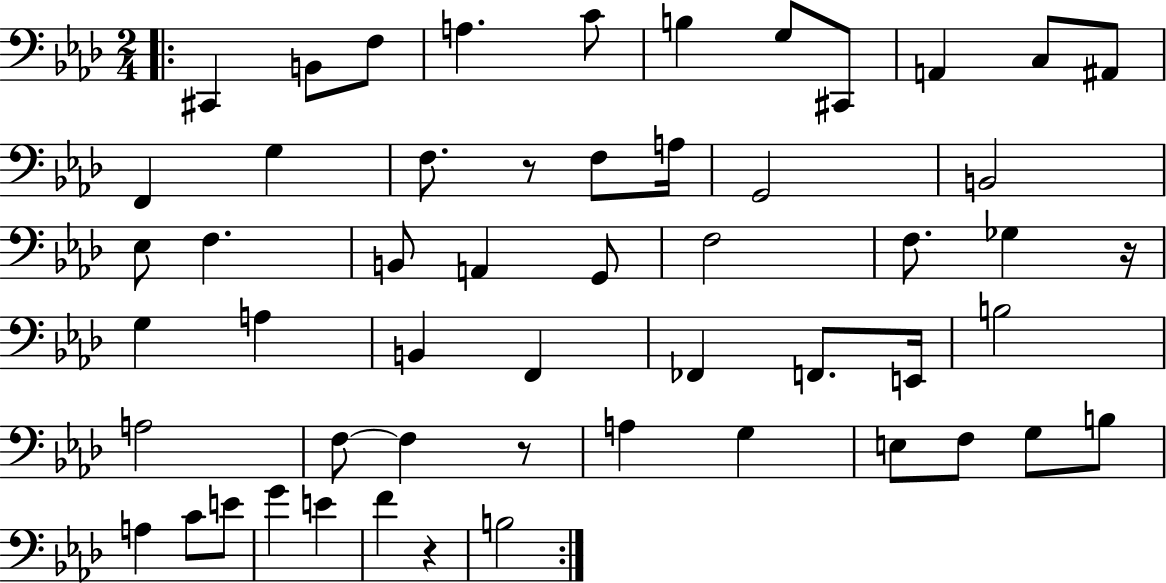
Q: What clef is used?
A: bass